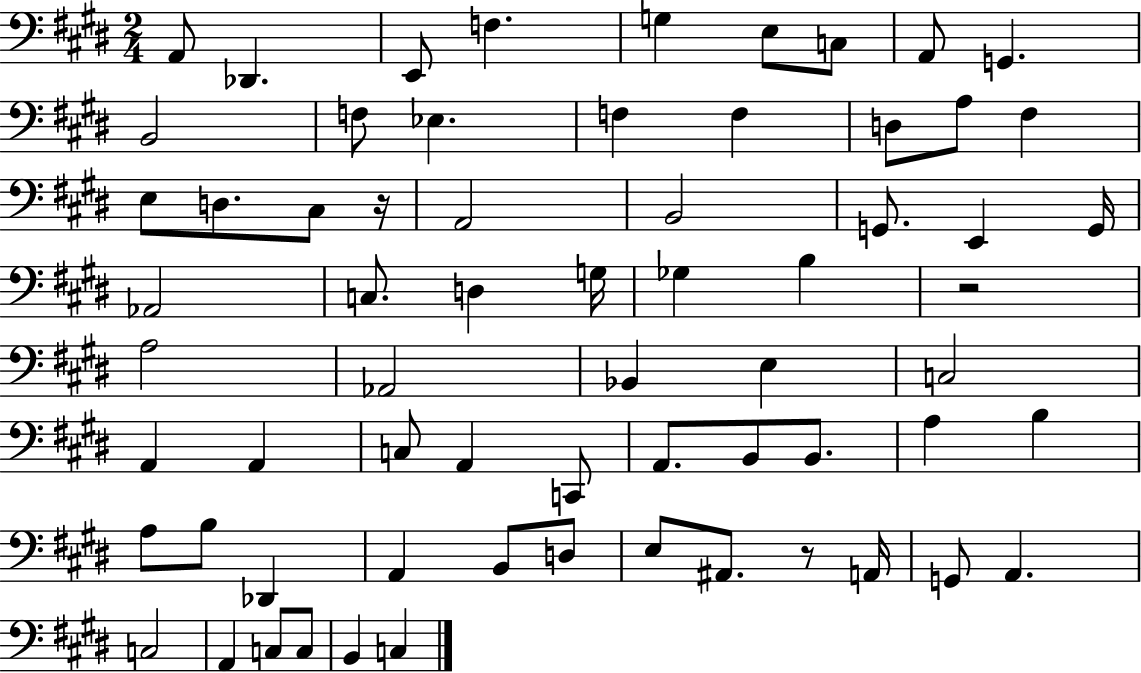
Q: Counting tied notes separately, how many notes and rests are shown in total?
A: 66